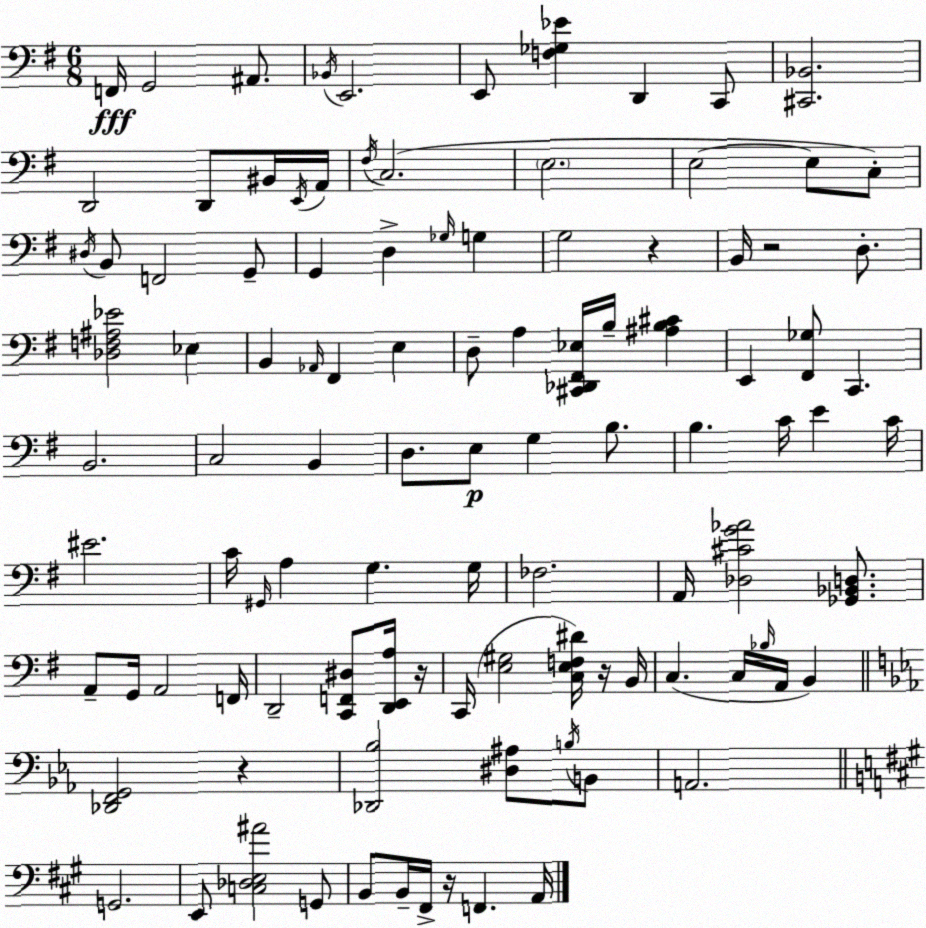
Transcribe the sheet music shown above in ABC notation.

X:1
T:
M:6/8
L:1/8
K:G clef=bass
!fff!=F,,/2 G,,4 ^A,,3/2 | {/_B,,/2} E,,6 | E,, [=F,_G,_E]2 D,,2 C,, | [^C,,_B,,]6 |
D,,4 D,, ^B,,/2 {/E,,/2} A,,/2 | {/F,/2} (C,6 | E,6 | E,4- E, .C,) |
{/^D,/2} B,, =F,,4 !tenuto!G,, | G,,2 !accent!D,2 {_G,/2} =G,2 | G,4 z2 | B,,/2 z4 .D,3/2 |
[_D,=F,^A,_E]4 _E,2 | B,,2 {_A,,/2} F,,2 E,2 | !tenuto!D, A,2 [^C,,_D,,F,,_E,]/2 !tenuto!B,/2 [^A,B,^C]2 | E,,2 [F,,_G,] C,,3 |
B,,6 | C,4 B,,2 | D,3/2 !p!E, G,2 B,3/2 | B,3 C/2 E2 C/2 |
^E6 | C/2 {^G,,/2} A,2 =G,3 =G,/2 | _F,6 | A,,/2 [_D,^CG_A]4 [_G,,_B,,=D,]3/2 |
!tenuto!A,, G,,/2 A,,4 =F,,/2 | !tenuto!D,,4 [C,,=F,,^D,] [=D,,E,,A,]/2 z/2 | (C,,/2 [E,^G,]4 [C,E,=F,^D]/2) z/2 B,,/2 | (C,3 C,/2 {_B,/2} A,,/2 =B,,2) ||
K:Cm clef=bass
[_D,,F,,G,,]4 z2 | [_D,,B,]4 [^D,^A,] {/=B,/2} =B,, | =A,,6 ||
K:A clef=bass
=G,,6 | E,, [=C,_D,E,^A]4 =G,, | B,, !tenuto!B,,/2 !accent!F,,/2 z/2 =F,,3 A,,/2 |]